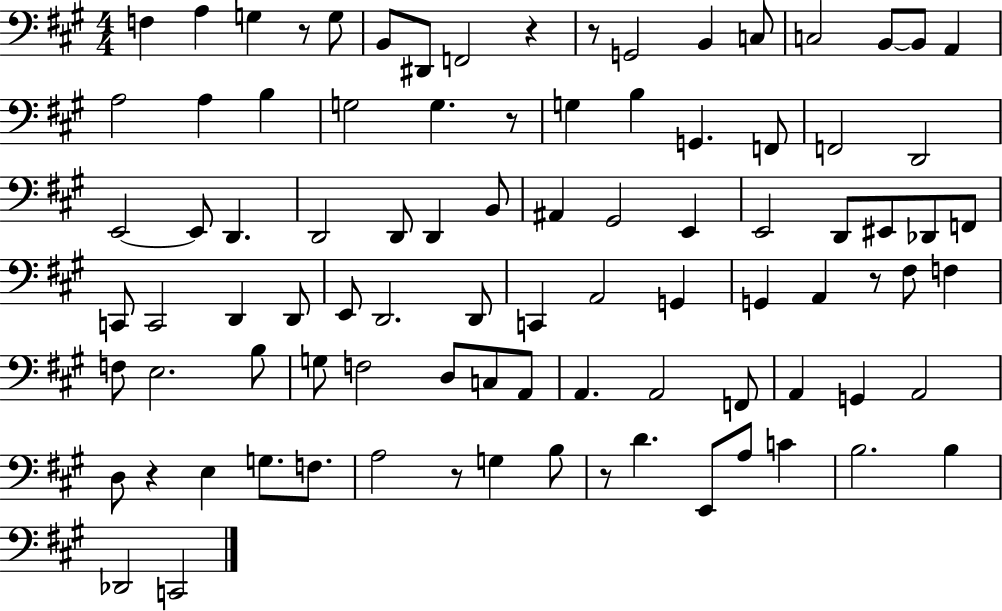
X:1
T:
M:4/4
L:1/8
K:A clef=bass
=F,2 A,2 =G,2 z =G, | B,, ^D,, =F,,4 z2 | z =G,,4 B,,2 =C, | =C,4 B,,- B,, A,,2 |
A,4 A,2 B,2 | =G,4 =G,3 z | =G,2 B,2 =G,,3 =F,, | =F,,4 D,,4 |
E,,4- E,, D,,3 | D,,4 D,, D,,2 B,, | ^A,,2 G,,4 E,,2 | E,,4 D,, ^E,, _D,, =F,, |
=C,, =C,,4 D,,2 D,, | E,, D,,6 D,, | =C,,2 A,,4 =G,,2 | =G,,2 A,,2 z F, =F,2 |
=F, E,6 B, | =G, =F,4 D, =C, A,, | A,,3 A,,4 =F,, | A,,2 =G,,2 A,,4 |
D, z2 E,2 =G,3/2 =F,3/2 | A,4 z =G,2 B, | z D3 E,, A, =C2 | B,6 B,2 |
_D,,4 =C,,4 |]